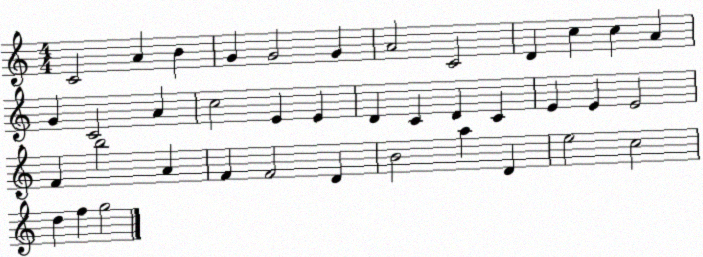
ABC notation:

X:1
T:
M:4/4
L:1/8
K:C
C4 A2 B2 | G2 G4 G2 | A4 C4 | D2 c2 c2 A2 |
G2 C4 A2 | c4 E2 E2 | D2 C2 D2 C2 | E2 E2 E4 |
F2 b4 A2 | F2 F4 D2 | B4 a2 D2 | e4 c4 |
d2 f2 g4 |]